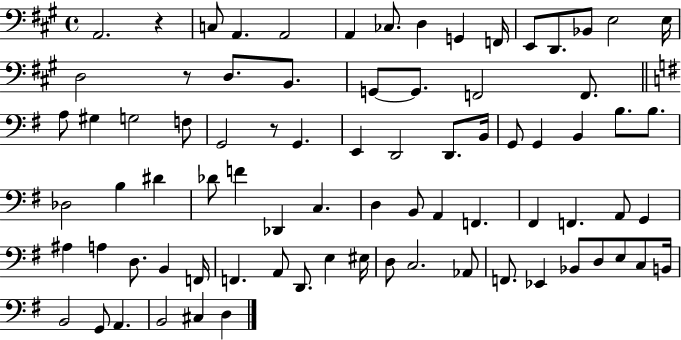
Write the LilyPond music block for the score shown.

{
  \clef bass
  \time 4/4
  \defaultTimeSignature
  \key a \major
  a,2. r4 | c8 a,4. a,2 | a,4 ces8. d4 g,4 f,16 | e,8 d,8. bes,8 e2 e16 | \break d2 r8 d8. b,8. | g,8~ g,8. f,2 f,8. | \bar "||" \break \key g \major a8 gis4 g2 f8 | g,2 r8 g,4. | e,4 d,2 d,8. b,16 | g,8 g,4 b,4 b8. b8. | \break des2 b4 dis'4 | des'8 f'4 des,4 c4. | d4 b,8 a,4 f,4. | fis,4 f,4. a,8 g,4 | \break ais4 a4 d8. b,4 f,16 | f,4. a,8 d,8. e4 eis16 | d8 c2. aes,8 | f,8. ees,4 bes,8 d8 e8 c8 b,16 | \break b,2 g,8 a,4. | b,2 cis4 d4 | \bar "|."
}